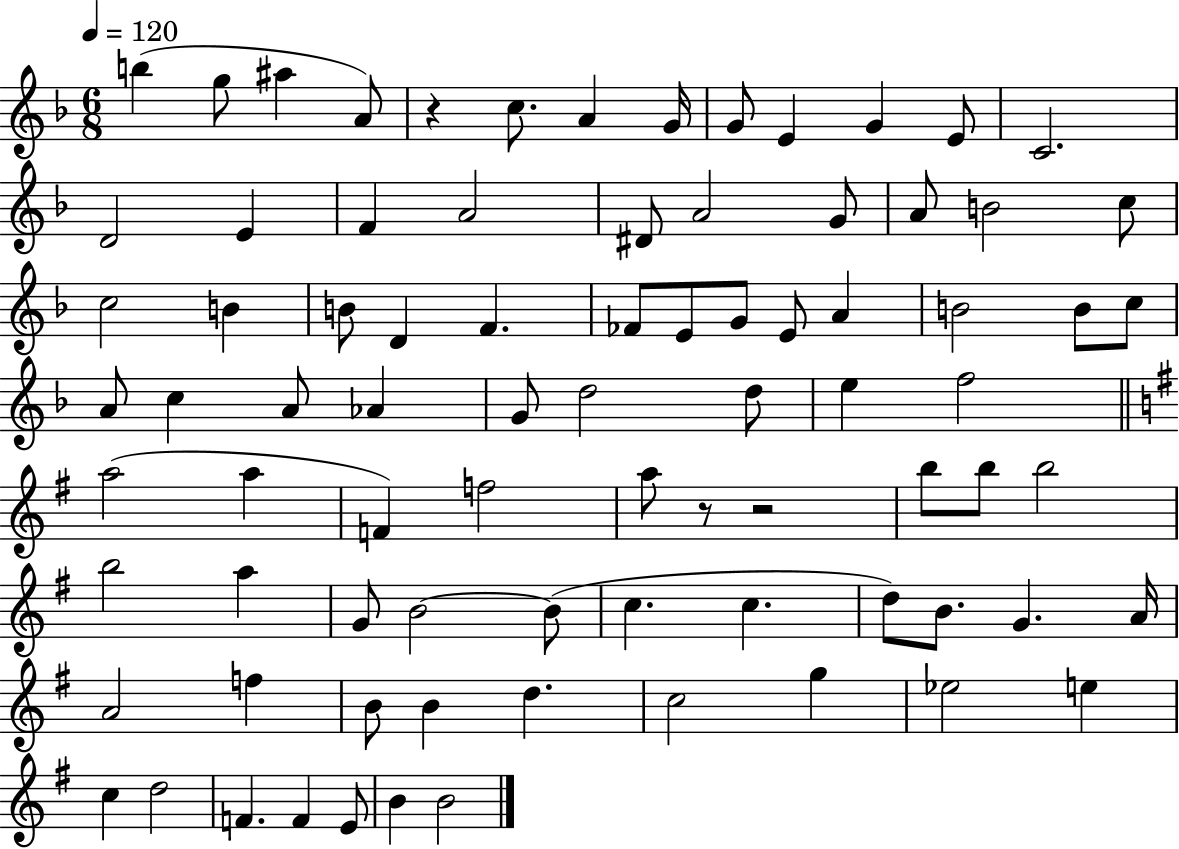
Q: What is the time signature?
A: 6/8